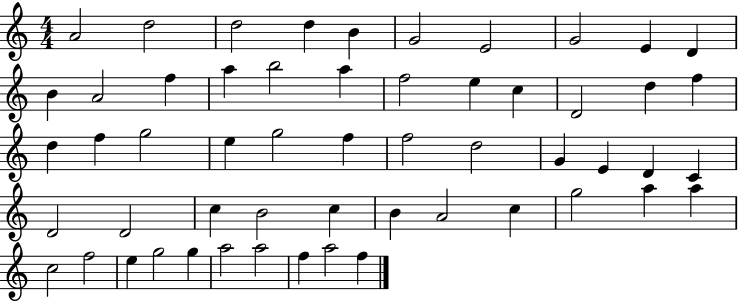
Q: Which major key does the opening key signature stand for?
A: C major